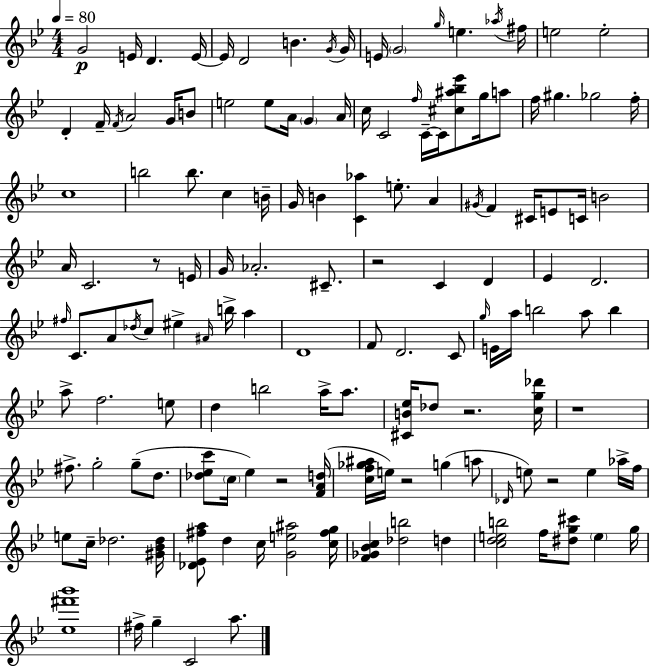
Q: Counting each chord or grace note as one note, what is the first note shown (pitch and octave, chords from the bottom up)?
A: G4